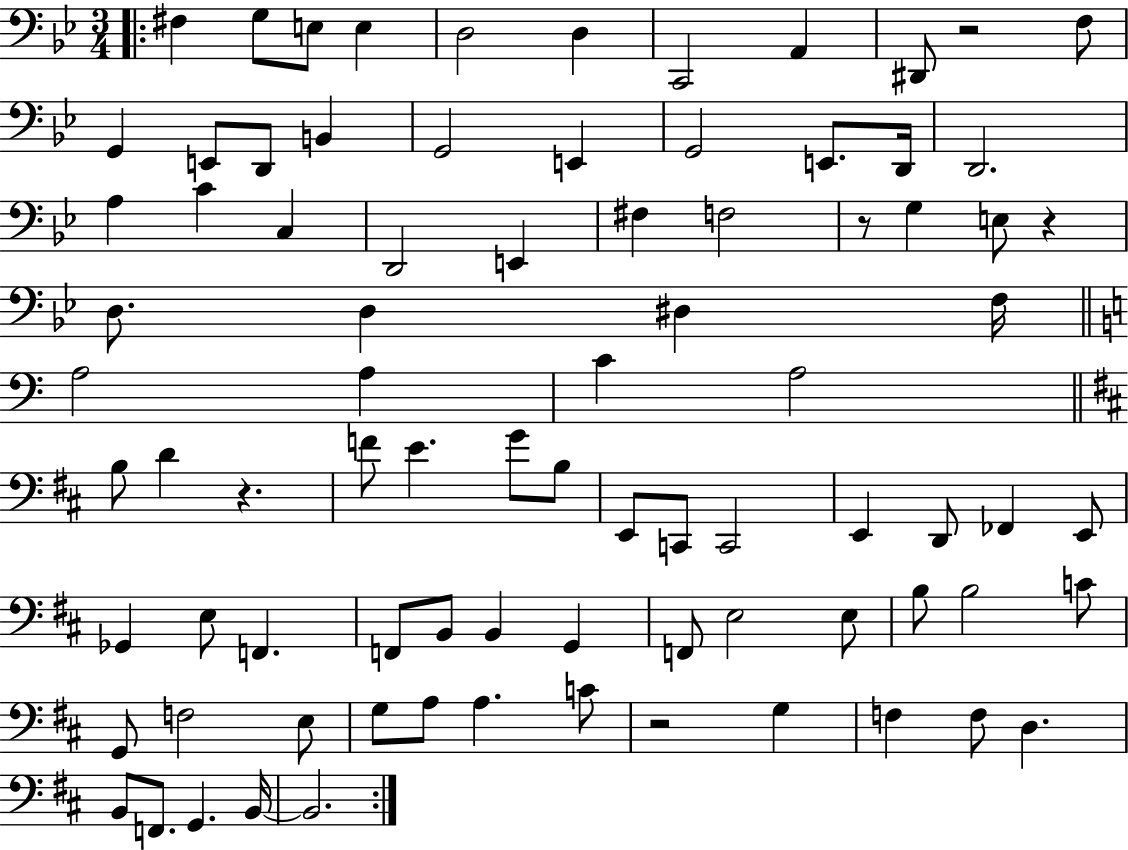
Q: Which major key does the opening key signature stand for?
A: Bb major